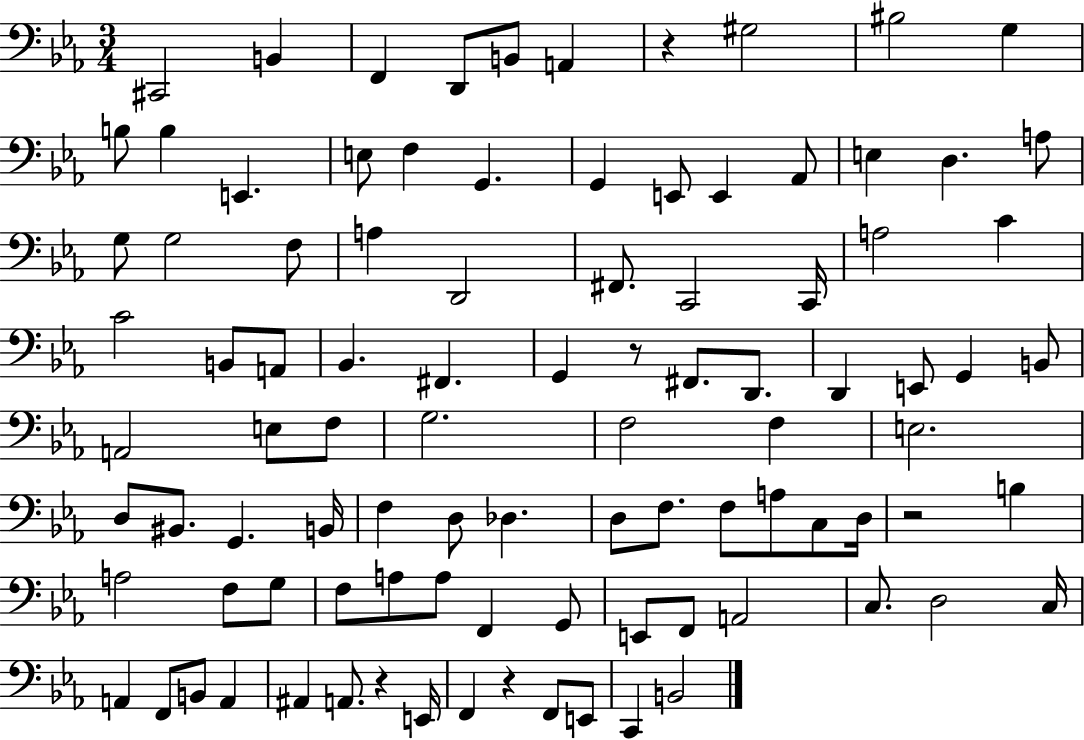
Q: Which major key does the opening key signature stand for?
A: Eb major